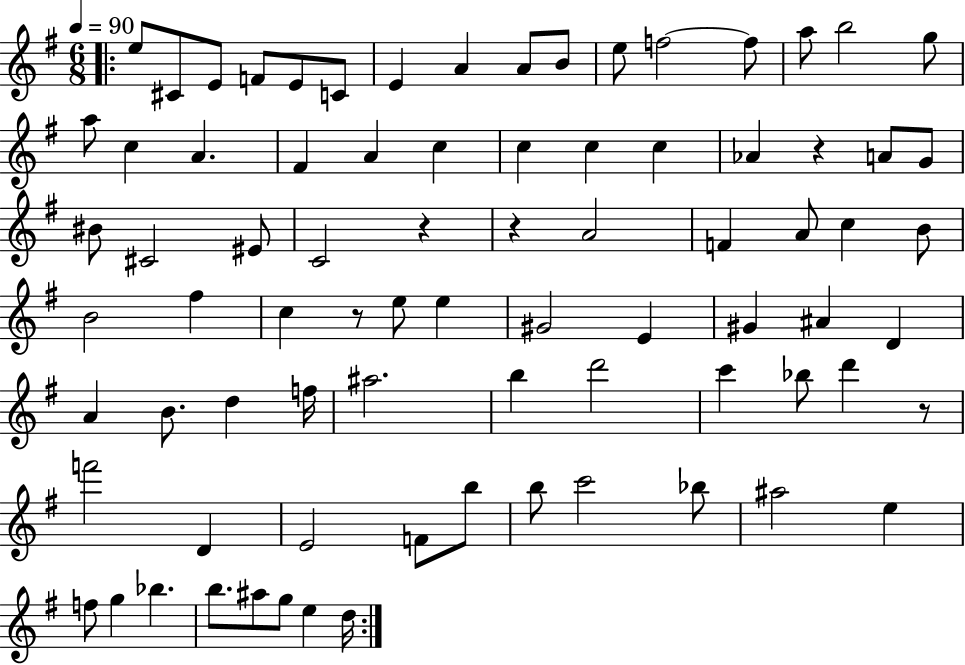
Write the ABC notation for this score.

X:1
T:
M:6/8
L:1/8
Q:1/4=90
K:G
|: e ^C E =F E =C | E2 A2 A B | e =f4- =f | a b4 g |
a c2 A3 | F2 A2 c2 | c2 c2 c2 | _A2 z2 =A G |
^B ^C4 ^E | C4 z2 | z2 A4 | =F2 A c2 B |
B4 f2 | c2 z e e2 | ^G4 E2 | ^G2 ^A2 D2 |
A2 B3/2 d2 =f/2 | ^a6 | b2 d'4 | c'2 _b d'2 z |
=f'4 D2 | E4 =F b | b c'4 _b | ^a4 e2 |
=f g2 _b3 | b3/2 ^a g e2 d/2 :|